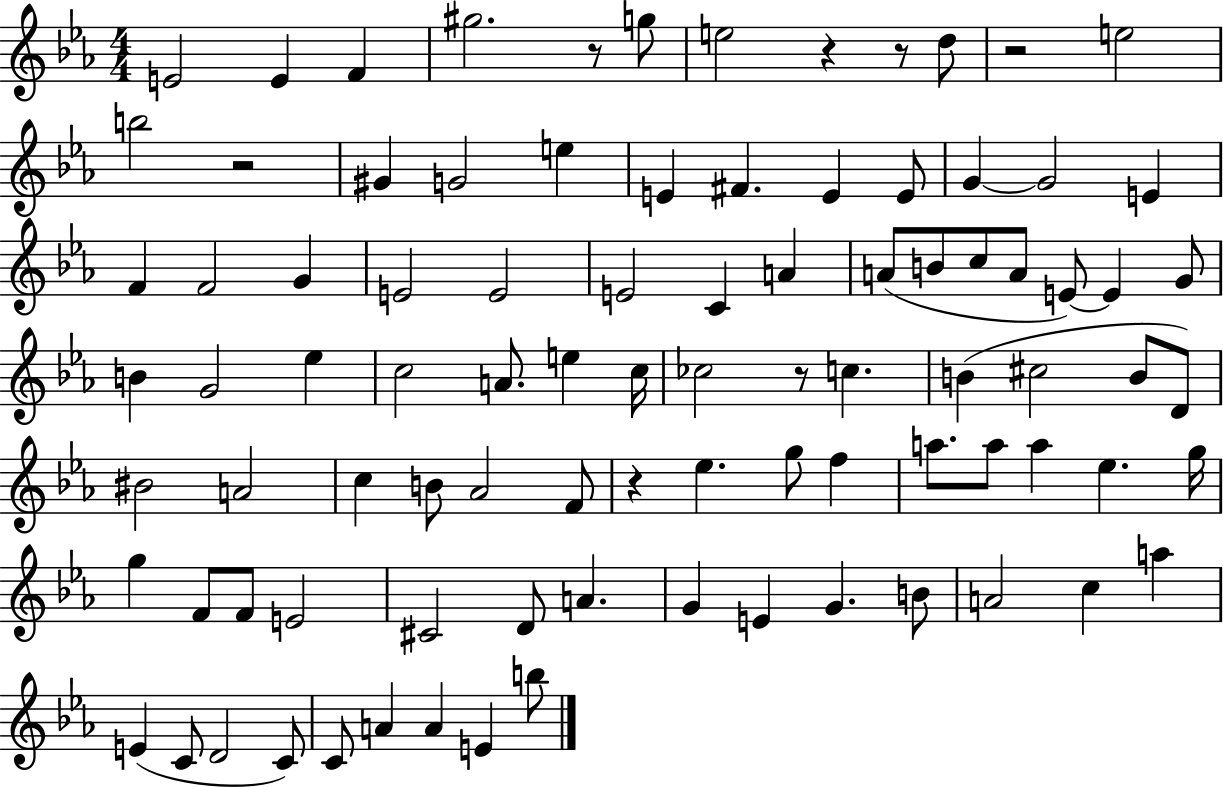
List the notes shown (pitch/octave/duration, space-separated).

E4/h E4/q F4/q G#5/h. R/e G5/e E5/h R/q R/e D5/e R/h E5/h B5/h R/h G#4/q G4/h E5/q E4/q F#4/q. E4/q E4/e G4/q G4/h E4/q F4/q F4/h G4/q E4/h E4/h E4/h C4/q A4/q A4/e B4/e C5/e A4/e E4/e E4/q G4/e B4/q G4/h Eb5/q C5/h A4/e. E5/q C5/s Cb5/h R/e C5/q. B4/q C#5/h B4/e D4/e B#4/h A4/h C5/q B4/e Ab4/h F4/e R/q Eb5/q. G5/e F5/q A5/e. A5/e A5/q Eb5/q. G5/s G5/q F4/e F4/e E4/h C#4/h D4/e A4/q. G4/q E4/q G4/q. B4/e A4/h C5/q A5/q E4/q C4/e D4/h C4/e C4/e A4/q A4/q E4/q B5/e